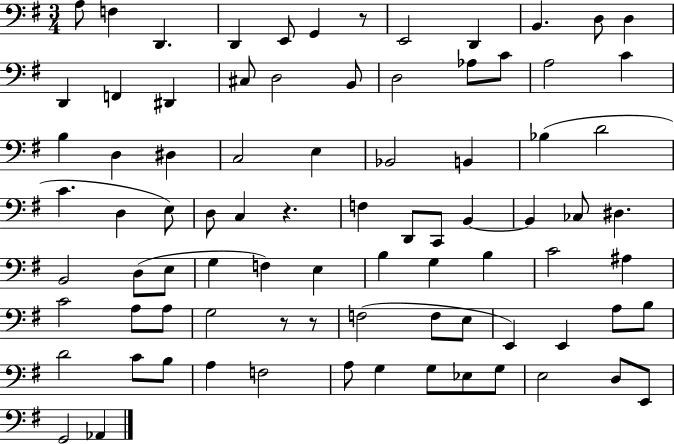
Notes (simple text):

A3/e F3/q D2/q. D2/q E2/e G2/q R/e E2/h D2/q B2/q. D3/e D3/q D2/q F2/q D#2/q C#3/e D3/h B2/e D3/h Ab3/e C4/e A3/h C4/q B3/q D3/q D#3/q C3/h E3/q Bb2/h B2/q Bb3/q D4/h C4/q. D3/q E3/e D3/e C3/q R/q. F3/q D2/e C2/e B2/q B2/q Cb3/e D#3/q. B2/h D3/e E3/e G3/q F3/q E3/q B3/q G3/q B3/q C4/h A#3/q C4/h A3/e A3/e G3/h R/e R/e F3/h F3/e E3/e E2/q E2/q A3/e B3/e D4/h C4/e B3/e A3/q F3/h A3/e G3/q G3/e Eb3/e G3/e E3/h D3/e E2/e G2/h Ab2/q